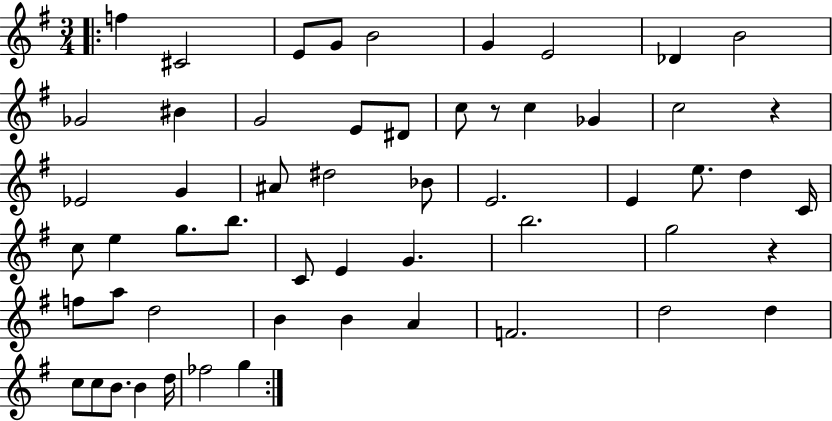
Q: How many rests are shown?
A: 3